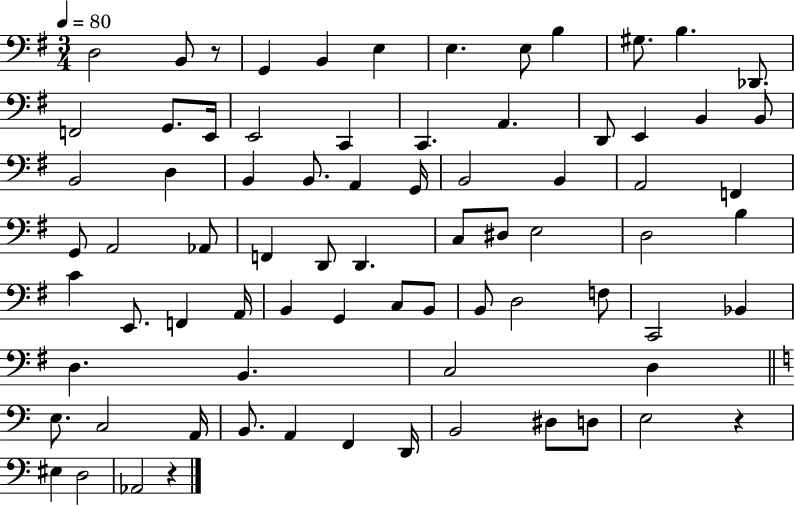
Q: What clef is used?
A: bass